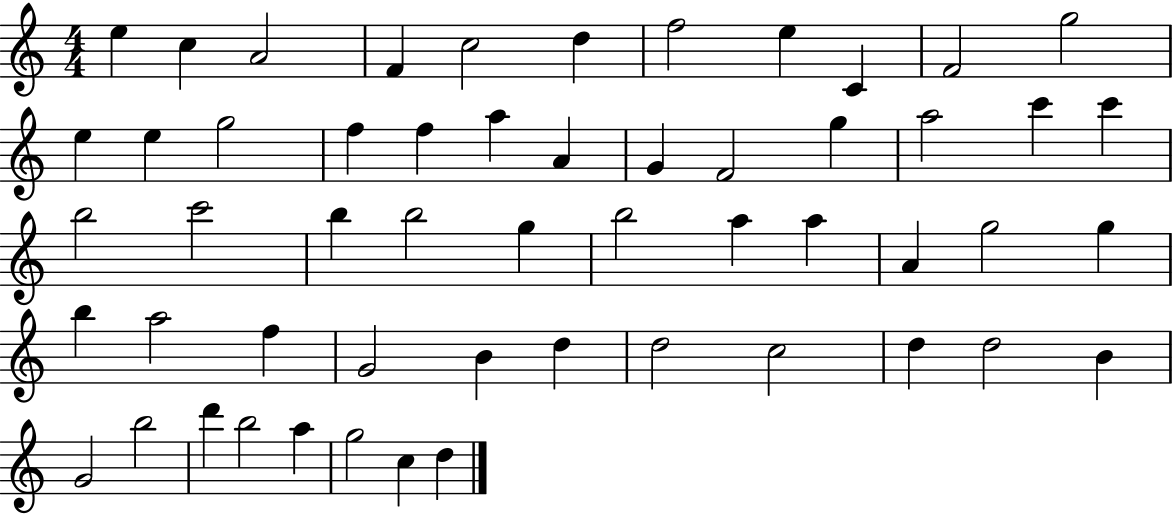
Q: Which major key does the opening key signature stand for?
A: C major